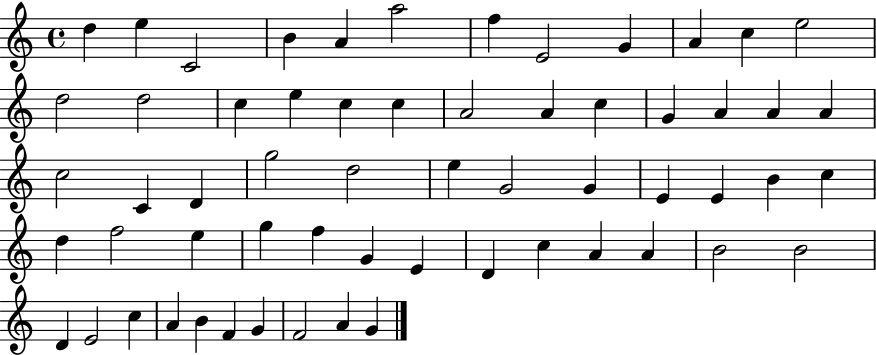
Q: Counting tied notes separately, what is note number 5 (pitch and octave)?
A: A4